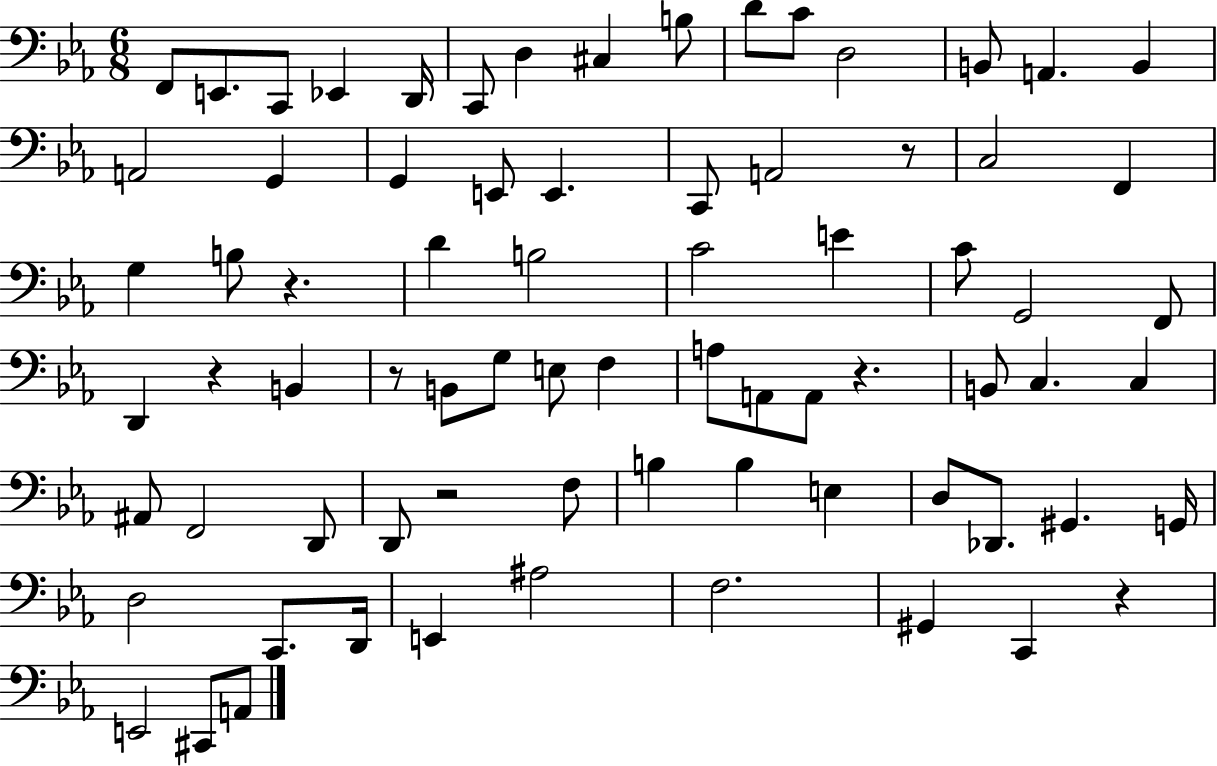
X:1
T:
M:6/8
L:1/8
K:Eb clef=bass
F,, =E,,3/2 C,, _E,,2 D,,/2 | C,, D,2 ^C,2 =B, | D C D,4 | =B,, =A,,3 =B,,2 |
=A,,4 G,,2 | G,,2 =E,, =E,,3 | C,, =A,,4 z | C,4 F,,2 |
G,2 =B, z3 | D2 =B,4 | C4 =E2 | C G,,4 F,, |
D,,2 z2 =B,,2 | z =B,, G, =E, F,2 | =A, =A,, =A,, z3 | =B,, C,3 C,2 |
^A,, F,,4 D,, | D,, z4 F, | =B,2 =B,2 =E,2 | D, _D,,3/2 ^G,,3 =G,,/2 |
D,4 C,,3/2 D,,/2 | =E,,2 ^A,4 | F,6 | ^G,,2 C,,2 z2 |
=E,,4 ^C,, =A,, |]